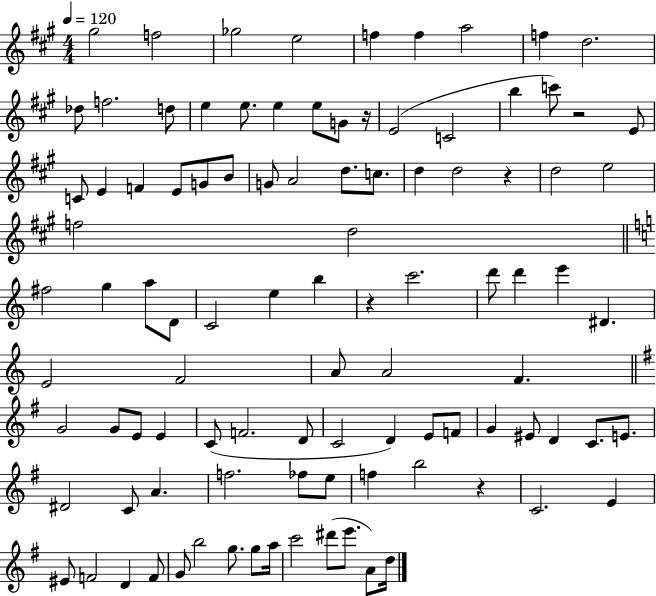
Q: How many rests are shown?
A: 5